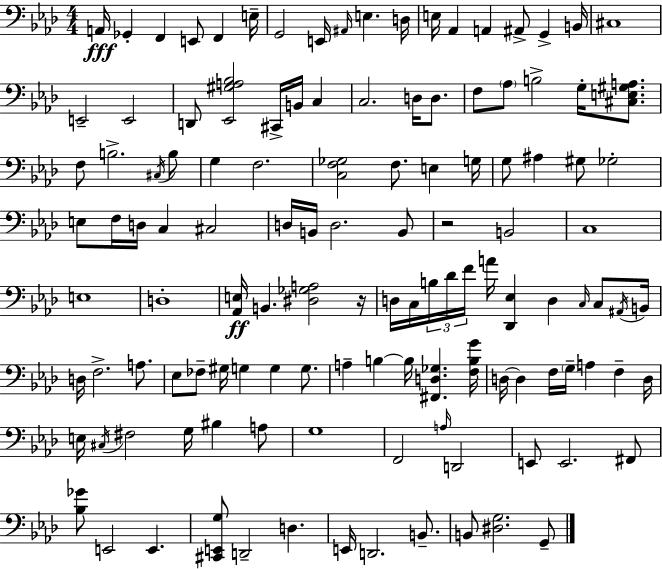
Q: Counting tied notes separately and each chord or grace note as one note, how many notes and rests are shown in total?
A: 123